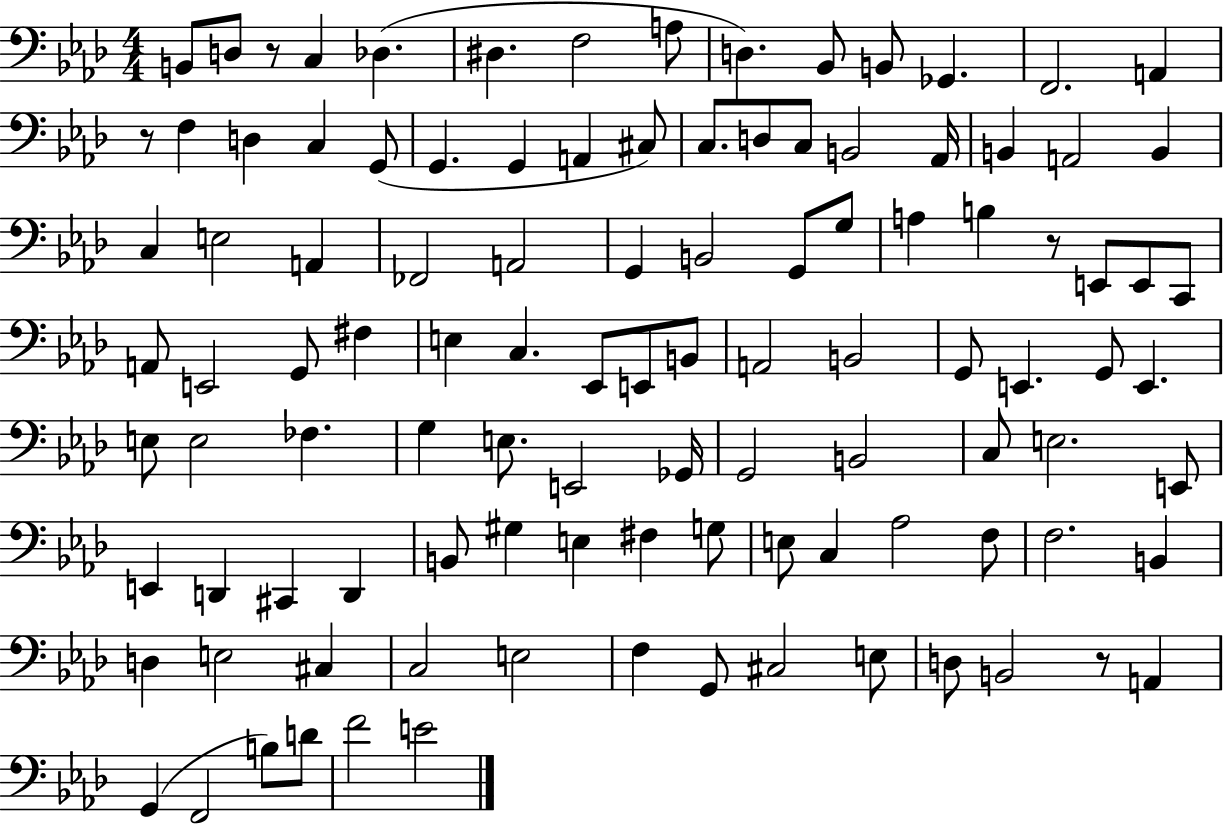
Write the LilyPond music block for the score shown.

{
  \clef bass
  \numericTimeSignature
  \time 4/4
  \key aes \major
  b,8 d8 r8 c4 des4.( | dis4. f2 a8 | d4.) bes,8 b,8 ges,4. | f,2. a,4 | \break r8 f4 d4 c4 g,8( | g,4. g,4 a,4 cis8) | c8. d8 c8 b,2 aes,16 | b,4 a,2 b,4 | \break c4 e2 a,4 | fes,2 a,2 | g,4 b,2 g,8 g8 | a4 b4 r8 e,8 e,8 c,8 | \break a,8 e,2 g,8 fis4 | e4 c4. ees,8 e,8 b,8 | a,2 b,2 | g,8 e,4. g,8 e,4. | \break e8 e2 fes4. | g4 e8. e,2 ges,16 | g,2 b,2 | c8 e2. e,8 | \break e,4 d,4 cis,4 d,4 | b,8 gis4 e4 fis4 g8 | e8 c4 aes2 f8 | f2. b,4 | \break d4 e2 cis4 | c2 e2 | f4 g,8 cis2 e8 | d8 b,2 r8 a,4 | \break g,4( f,2 b8) d'8 | f'2 e'2 | \bar "|."
}